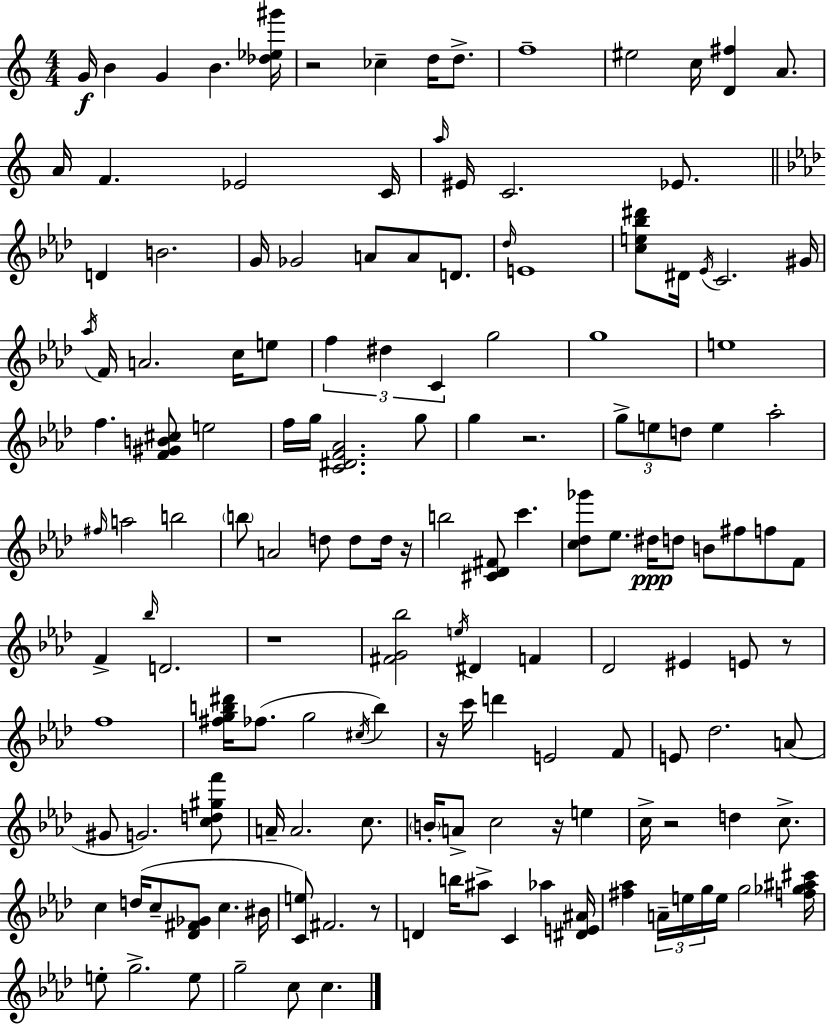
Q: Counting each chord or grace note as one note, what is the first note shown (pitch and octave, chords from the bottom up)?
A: G4